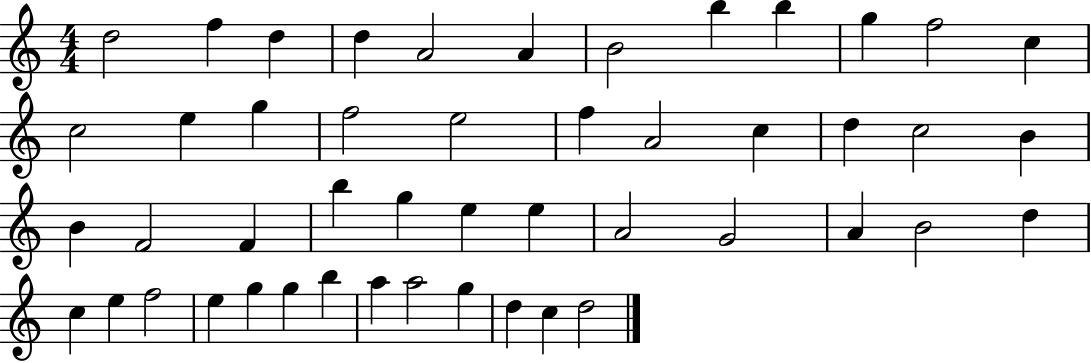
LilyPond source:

{
  \clef treble
  \numericTimeSignature
  \time 4/4
  \key c \major
  d''2 f''4 d''4 | d''4 a'2 a'4 | b'2 b''4 b''4 | g''4 f''2 c''4 | \break c''2 e''4 g''4 | f''2 e''2 | f''4 a'2 c''4 | d''4 c''2 b'4 | \break b'4 f'2 f'4 | b''4 g''4 e''4 e''4 | a'2 g'2 | a'4 b'2 d''4 | \break c''4 e''4 f''2 | e''4 g''4 g''4 b''4 | a''4 a''2 g''4 | d''4 c''4 d''2 | \break \bar "|."
}